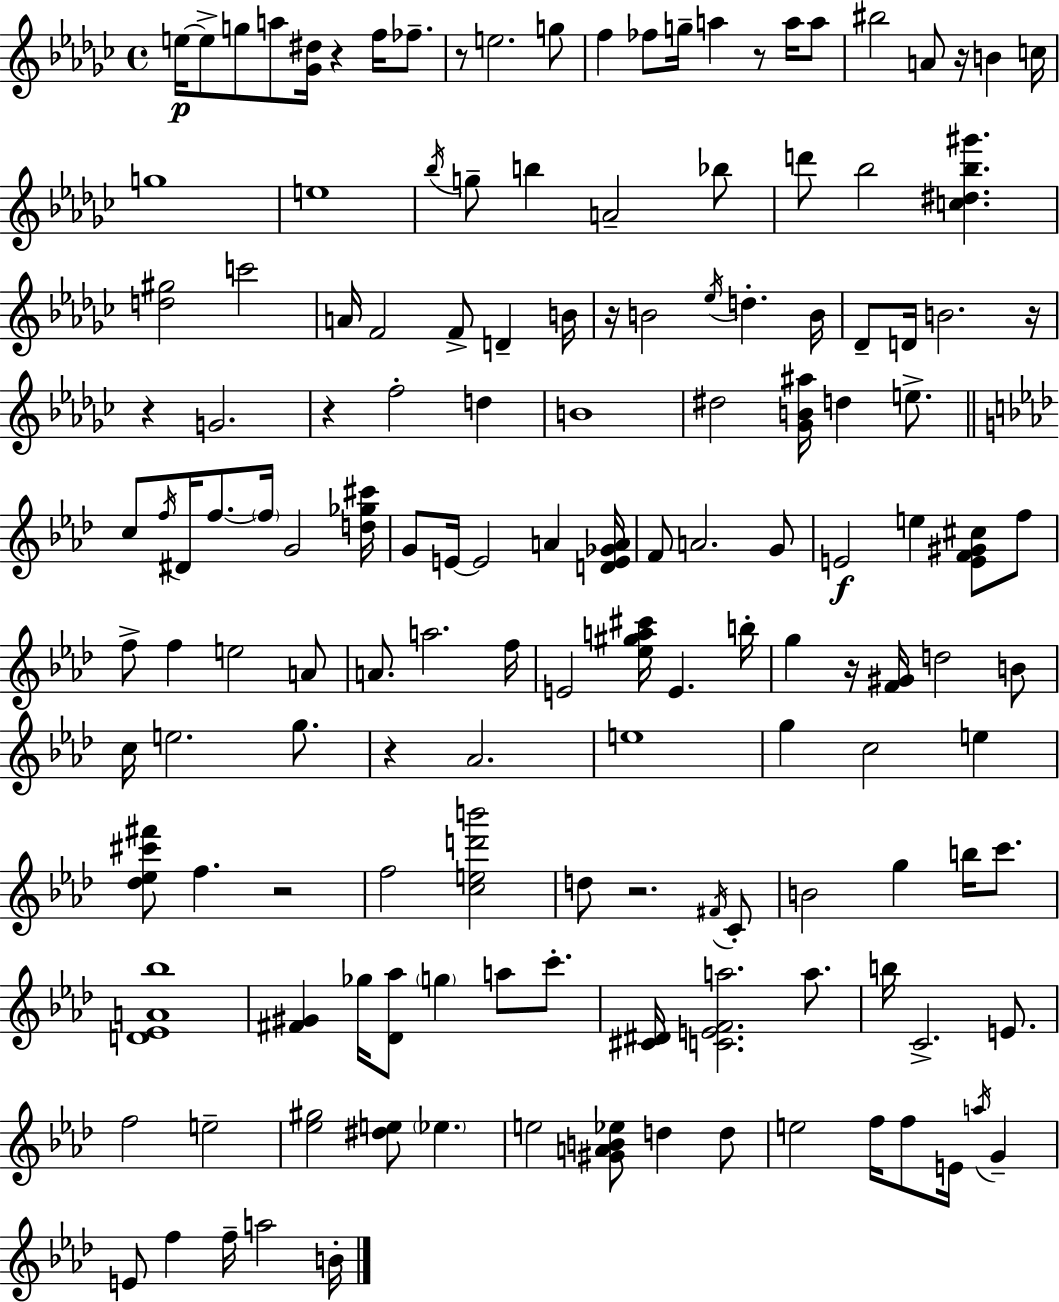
E5/s E5/e G5/e A5/e [Gb4,D#5]/s R/q F5/s Fb5/e. R/e E5/h. G5/e F5/q Fb5/e G5/s A5/q R/e A5/s A5/e B#5/h A4/e R/s B4/q C5/s G5/w E5/w {Bb5/s} G5/e B5/q A4/h Bb5/e D6/e Bb5/h [C5,D#5,Bb5,G#6]/q. [D5,G#5]/h C6/h A4/s F4/h F4/e D4/q B4/s R/s B4/h {Eb5/s} D5/q. B4/s Db4/e D4/s B4/h. R/s R/q G4/h. R/q F5/h D5/q B4/w D#5/h [Gb4,B4,A#5]/s D5/q E5/e. C5/e {F5/s} D#4/s F5/e. F5/s G4/h [D5,Gb5,C#6]/s G4/e E4/s E4/h A4/q [D4,E4,Gb4,A4]/s F4/e A4/h. G4/e E4/h E5/q [E4,F4,G#4,C#5]/e F5/e F5/e F5/q E5/h A4/e A4/e. A5/h. F5/s E4/h [Eb5,G#5,A5,C#6]/s E4/q. B5/s G5/q R/s [F4,G#4]/s D5/h B4/e C5/s E5/h. G5/e. R/q Ab4/h. E5/w G5/q C5/h E5/q [Db5,Eb5,C#6,F#6]/e F5/q. R/h F5/h [C5,E5,D6,B6]/h D5/e R/h. {F#4/s} C4/e B4/h G5/q B5/s C6/e. [D4,Eb4,A4,Bb5]/w [F#4,G#4]/q Gb5/s [Db4,Ab5]/e G5/q A5/e C6/e. [C#4,D#4]/s [C4,E4,F4,A5]/h. A5/e. B5/s C4/h. E4/e. F5/h E5/h [Eb5,G#5]/h [D#5,E5]/e Eb5/q. E5/h [G#4,A4,B4,Eb5]/e D5/q D5/e E5/h F5/s F5/e E4/s {A5/s} G4/q E4/e F5/q F5/s A5/h B4/s